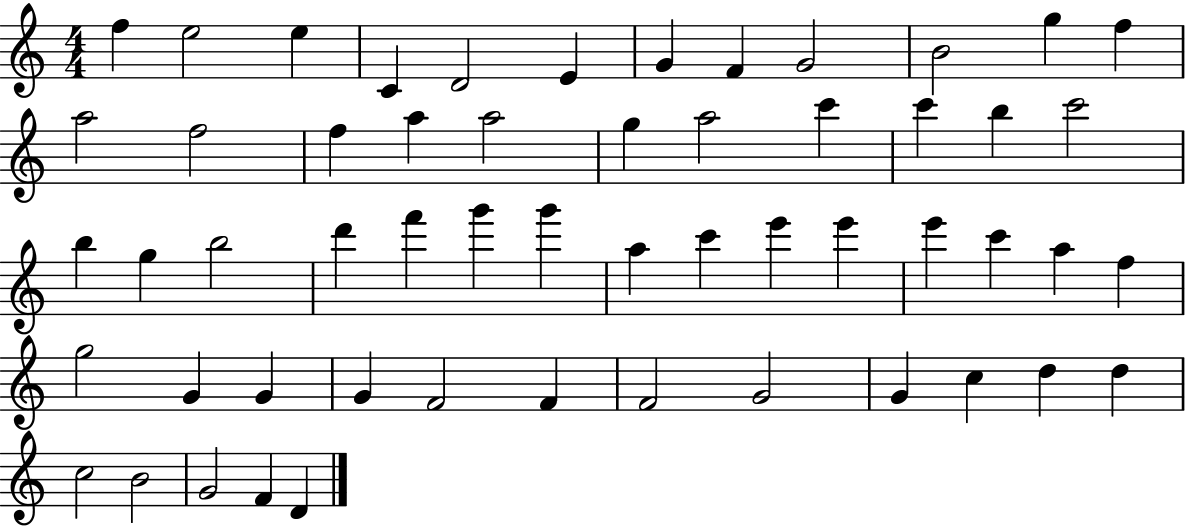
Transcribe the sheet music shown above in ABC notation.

X:1
T:
M:4/4
L:1/8
K:C
f2 e4 e2 | C2 D4 E2 | G2 F2 G4 | B4 g2 f2 |
a4 f4 | f2 a2 a4 | g2 a4 c'2 | c'2 b2 c'4 |
b2 g2 b4 | d'2 f'2 g'2 g'2 | a2 c'2 e'2 e'2 | e'2 c'2 a2 f2 |
g4 G2 G2 | G2 F4 F2 | F4 G4 | G2 c2 d2 d2 |
c4 B4 | G4 F2 D2 |]